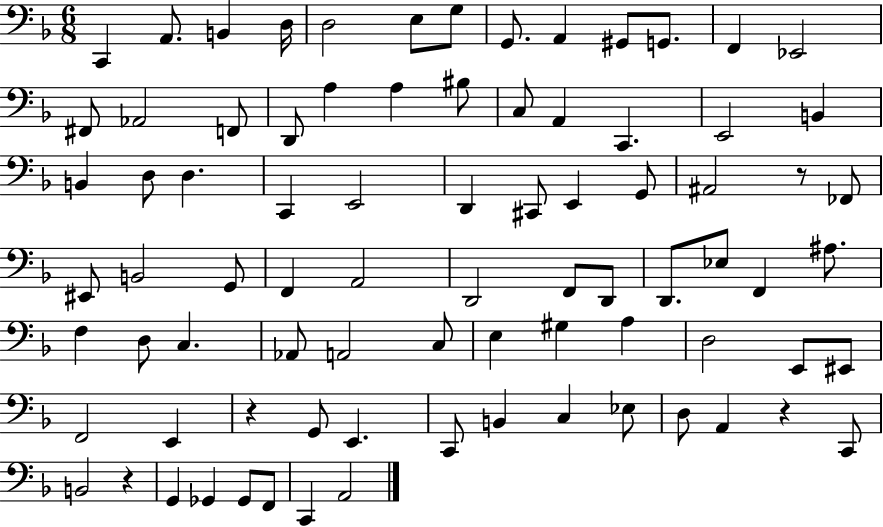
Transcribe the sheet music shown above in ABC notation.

X:1
T:
M:6/8
L:1/8
K:F clef=bass
C,,2 A,,3/2 =B,,2 D,/2 | D,4 E, G, | G,,3/2 A,,2 ^G,, =G,,3/2 | F,,2 _E,,4 |
^F,, _A,,4 =F,, | D,, A,2 A,2 ^B, | C, A,,2 C,,3 | E,,4 =B,,2 |
=B,,2 D, D,3 | C,,2 E,,4 | D,,2 ^C,, E,,2 G,, | ^A,,4 z _F,, |
^E,, =B,,4 G,, | F,,2 A,,4 | D,,4 F,, D,, | D,,3/2 _E, F,,2 ^A,3/2 |
F,2 D, C,3 | _A,, =A,,4 C, | E,2 ^G,2 A,2 | D,4 E,, ^E,, |
F,,4 E,,2 | z2 G,, E,,3 | C,, =B,,2 C,2 _E, | D, A,,2 z2 C,, |
=B,,4 z2 | G,,2 _G,,2 _G,, F,, | C,,2 A,,4 |]